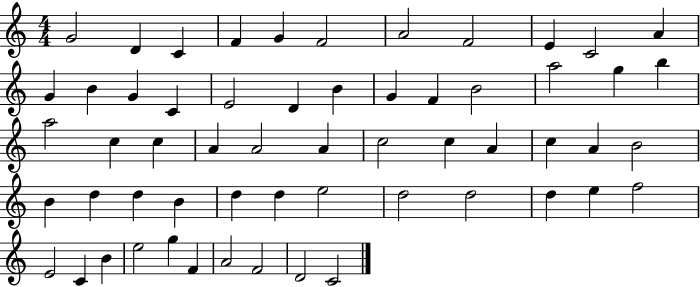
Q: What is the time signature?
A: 4/4